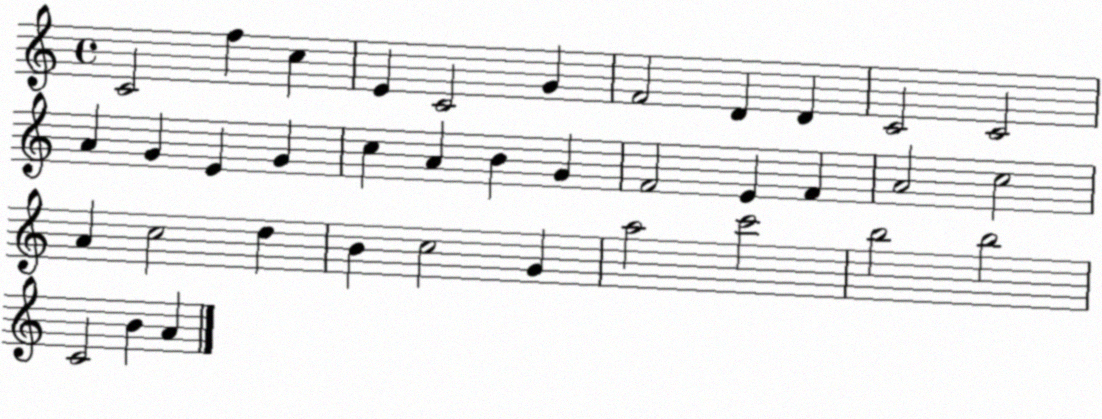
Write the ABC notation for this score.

X:1
T:
M:C
L:1/8
K:C
C4 f2 c2 | E2 C4 G2 | F4 D2 D2 | C4 C4 |
A2 G2 E2 G2 | c2 A2 B2 G2 | F4 E2 F2 | A4 c4 |
A2 c4 d2 | B2 c4 G2 | a4 c'4 | b4 b4 |
C4 B2 A2 |]